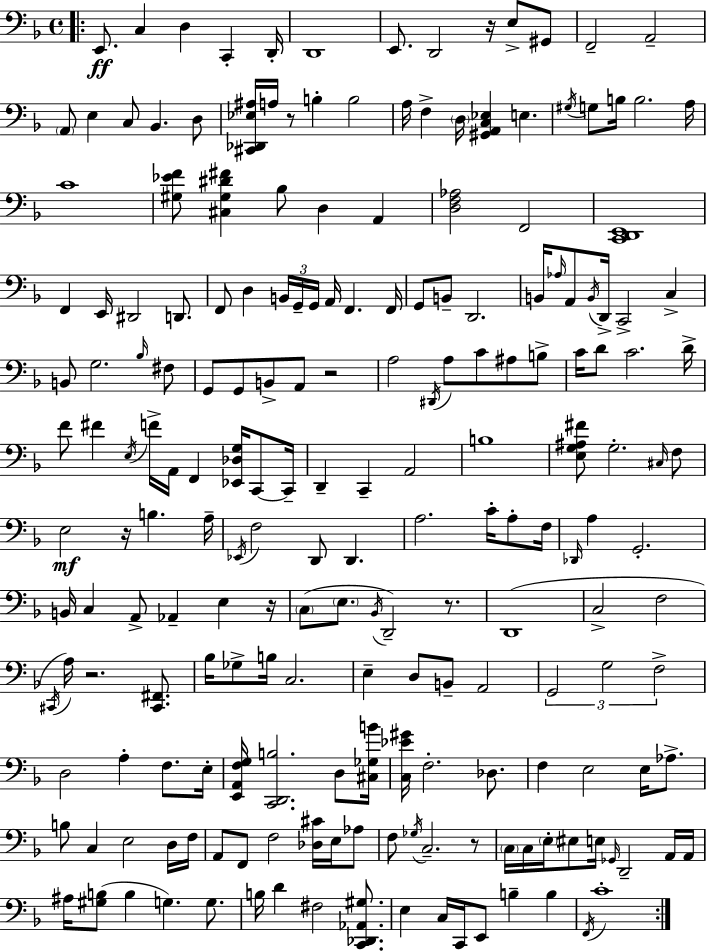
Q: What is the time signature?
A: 4/4